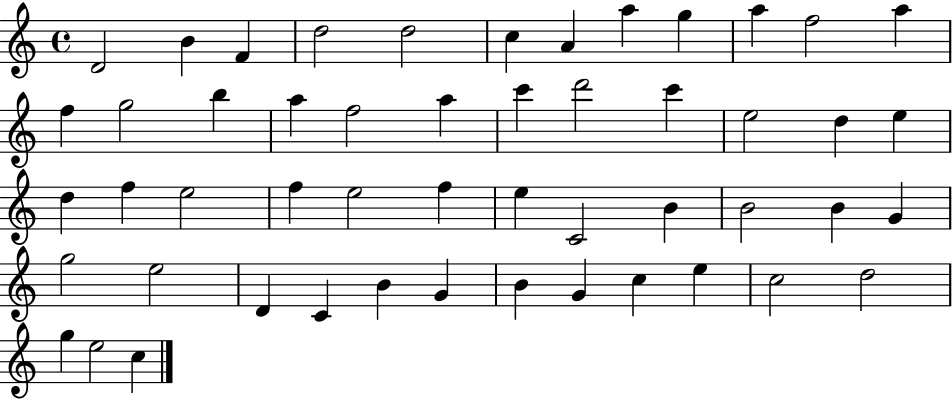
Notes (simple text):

D4/h B4/q F4/q D5/h D5/h C5/q A4/q A5/q G5/q A5/q F5/h A5/q F5/q G5/h B5/q A5/q F5/h A5/q C6/q D6/h C6/q E5/h D5/q E5/q D5/q F5/q E5/h F5/q E5/h F5/q E5/q C4/h B4/q B4/h B4/q G4/q G5/h E5/h D4/q C4/q B4/q G4/q B4/q G4/q C5/q E5/q C5/h D5/h G5/q E5/h C5/q